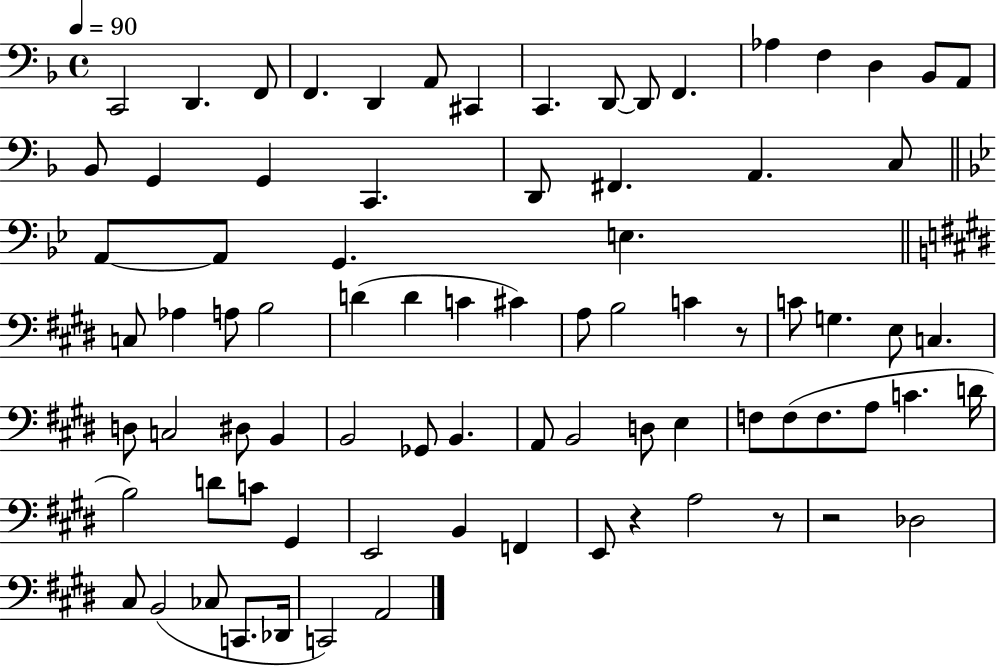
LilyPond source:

{
  \clef bass
  \time 4/4
  \defaultTimeSignature
  \key f \major
  \tempo 4 = 90
  c,2 d,4. f,8 | f,4. d,4 a,8 cis,4 | c,4. d,8~ d,8 f,4. | aes4 f4 d4 bes,8 a,8 | \break bes,8 g,4 g,4 c,4. | d,8 fis,4. a,4. c8 | \bar "||" \break \key bes \major a,8~ a,8 g,4. e4. | \bar "||" \break \key e \major c8 aes4 a8 b2 | d'4( d'4 c'4 cis'4) | a8 b2 c'4 r8 | c'8 g4. e8 c4. | \break d8 c2 dis8 b,4 | b,2 ges,8 b,4. | a,8 b,2 d8 e4 | f8 f8( f8. a8 c'4. d'16 | \break b2) d'8 c'8 gis,4 | e,2 b,4 f,4 | e,8 r4 a2 r8 | r2 des2 | \break cis8 b,2( ces8 c,8. des,16 | c,2) a,2 | \bar "|."
}